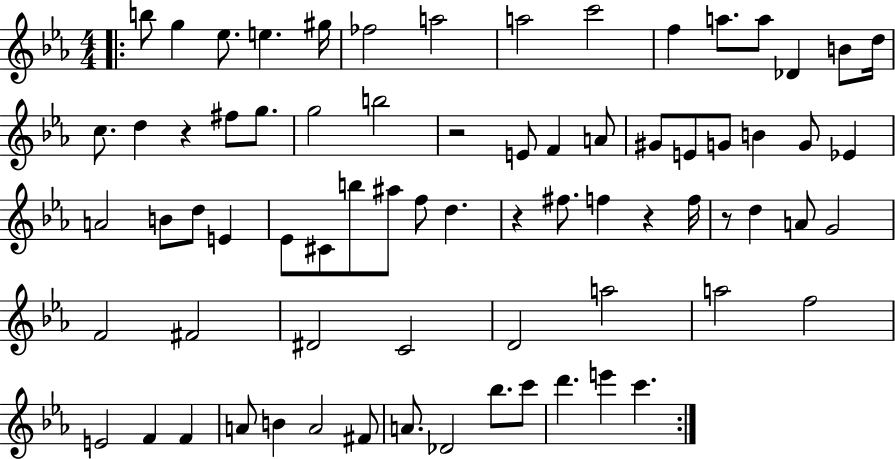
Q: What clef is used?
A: treble